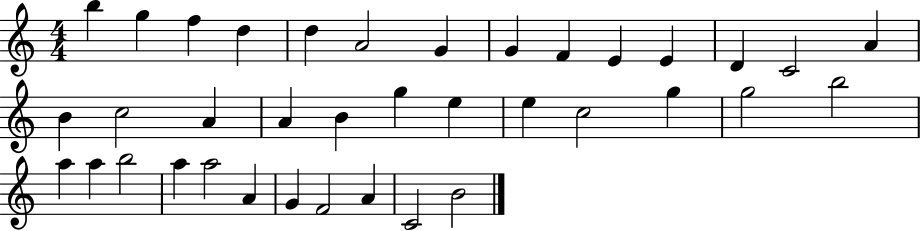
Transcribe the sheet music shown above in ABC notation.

X:1
T:
M:4/4
L:1/8
K:C
b2 g2 f2 d2 | d2 A4 G2 | G2 F2 E2 E2 | D2 C4 A2 |
B2 c4 A2 | A2 B2 g2 e2 | e2 c4 g2 | g4 b4 |
a2 a2 b4 | a2 a4 A2 | G2 F4 A2 | C4 B4 |]